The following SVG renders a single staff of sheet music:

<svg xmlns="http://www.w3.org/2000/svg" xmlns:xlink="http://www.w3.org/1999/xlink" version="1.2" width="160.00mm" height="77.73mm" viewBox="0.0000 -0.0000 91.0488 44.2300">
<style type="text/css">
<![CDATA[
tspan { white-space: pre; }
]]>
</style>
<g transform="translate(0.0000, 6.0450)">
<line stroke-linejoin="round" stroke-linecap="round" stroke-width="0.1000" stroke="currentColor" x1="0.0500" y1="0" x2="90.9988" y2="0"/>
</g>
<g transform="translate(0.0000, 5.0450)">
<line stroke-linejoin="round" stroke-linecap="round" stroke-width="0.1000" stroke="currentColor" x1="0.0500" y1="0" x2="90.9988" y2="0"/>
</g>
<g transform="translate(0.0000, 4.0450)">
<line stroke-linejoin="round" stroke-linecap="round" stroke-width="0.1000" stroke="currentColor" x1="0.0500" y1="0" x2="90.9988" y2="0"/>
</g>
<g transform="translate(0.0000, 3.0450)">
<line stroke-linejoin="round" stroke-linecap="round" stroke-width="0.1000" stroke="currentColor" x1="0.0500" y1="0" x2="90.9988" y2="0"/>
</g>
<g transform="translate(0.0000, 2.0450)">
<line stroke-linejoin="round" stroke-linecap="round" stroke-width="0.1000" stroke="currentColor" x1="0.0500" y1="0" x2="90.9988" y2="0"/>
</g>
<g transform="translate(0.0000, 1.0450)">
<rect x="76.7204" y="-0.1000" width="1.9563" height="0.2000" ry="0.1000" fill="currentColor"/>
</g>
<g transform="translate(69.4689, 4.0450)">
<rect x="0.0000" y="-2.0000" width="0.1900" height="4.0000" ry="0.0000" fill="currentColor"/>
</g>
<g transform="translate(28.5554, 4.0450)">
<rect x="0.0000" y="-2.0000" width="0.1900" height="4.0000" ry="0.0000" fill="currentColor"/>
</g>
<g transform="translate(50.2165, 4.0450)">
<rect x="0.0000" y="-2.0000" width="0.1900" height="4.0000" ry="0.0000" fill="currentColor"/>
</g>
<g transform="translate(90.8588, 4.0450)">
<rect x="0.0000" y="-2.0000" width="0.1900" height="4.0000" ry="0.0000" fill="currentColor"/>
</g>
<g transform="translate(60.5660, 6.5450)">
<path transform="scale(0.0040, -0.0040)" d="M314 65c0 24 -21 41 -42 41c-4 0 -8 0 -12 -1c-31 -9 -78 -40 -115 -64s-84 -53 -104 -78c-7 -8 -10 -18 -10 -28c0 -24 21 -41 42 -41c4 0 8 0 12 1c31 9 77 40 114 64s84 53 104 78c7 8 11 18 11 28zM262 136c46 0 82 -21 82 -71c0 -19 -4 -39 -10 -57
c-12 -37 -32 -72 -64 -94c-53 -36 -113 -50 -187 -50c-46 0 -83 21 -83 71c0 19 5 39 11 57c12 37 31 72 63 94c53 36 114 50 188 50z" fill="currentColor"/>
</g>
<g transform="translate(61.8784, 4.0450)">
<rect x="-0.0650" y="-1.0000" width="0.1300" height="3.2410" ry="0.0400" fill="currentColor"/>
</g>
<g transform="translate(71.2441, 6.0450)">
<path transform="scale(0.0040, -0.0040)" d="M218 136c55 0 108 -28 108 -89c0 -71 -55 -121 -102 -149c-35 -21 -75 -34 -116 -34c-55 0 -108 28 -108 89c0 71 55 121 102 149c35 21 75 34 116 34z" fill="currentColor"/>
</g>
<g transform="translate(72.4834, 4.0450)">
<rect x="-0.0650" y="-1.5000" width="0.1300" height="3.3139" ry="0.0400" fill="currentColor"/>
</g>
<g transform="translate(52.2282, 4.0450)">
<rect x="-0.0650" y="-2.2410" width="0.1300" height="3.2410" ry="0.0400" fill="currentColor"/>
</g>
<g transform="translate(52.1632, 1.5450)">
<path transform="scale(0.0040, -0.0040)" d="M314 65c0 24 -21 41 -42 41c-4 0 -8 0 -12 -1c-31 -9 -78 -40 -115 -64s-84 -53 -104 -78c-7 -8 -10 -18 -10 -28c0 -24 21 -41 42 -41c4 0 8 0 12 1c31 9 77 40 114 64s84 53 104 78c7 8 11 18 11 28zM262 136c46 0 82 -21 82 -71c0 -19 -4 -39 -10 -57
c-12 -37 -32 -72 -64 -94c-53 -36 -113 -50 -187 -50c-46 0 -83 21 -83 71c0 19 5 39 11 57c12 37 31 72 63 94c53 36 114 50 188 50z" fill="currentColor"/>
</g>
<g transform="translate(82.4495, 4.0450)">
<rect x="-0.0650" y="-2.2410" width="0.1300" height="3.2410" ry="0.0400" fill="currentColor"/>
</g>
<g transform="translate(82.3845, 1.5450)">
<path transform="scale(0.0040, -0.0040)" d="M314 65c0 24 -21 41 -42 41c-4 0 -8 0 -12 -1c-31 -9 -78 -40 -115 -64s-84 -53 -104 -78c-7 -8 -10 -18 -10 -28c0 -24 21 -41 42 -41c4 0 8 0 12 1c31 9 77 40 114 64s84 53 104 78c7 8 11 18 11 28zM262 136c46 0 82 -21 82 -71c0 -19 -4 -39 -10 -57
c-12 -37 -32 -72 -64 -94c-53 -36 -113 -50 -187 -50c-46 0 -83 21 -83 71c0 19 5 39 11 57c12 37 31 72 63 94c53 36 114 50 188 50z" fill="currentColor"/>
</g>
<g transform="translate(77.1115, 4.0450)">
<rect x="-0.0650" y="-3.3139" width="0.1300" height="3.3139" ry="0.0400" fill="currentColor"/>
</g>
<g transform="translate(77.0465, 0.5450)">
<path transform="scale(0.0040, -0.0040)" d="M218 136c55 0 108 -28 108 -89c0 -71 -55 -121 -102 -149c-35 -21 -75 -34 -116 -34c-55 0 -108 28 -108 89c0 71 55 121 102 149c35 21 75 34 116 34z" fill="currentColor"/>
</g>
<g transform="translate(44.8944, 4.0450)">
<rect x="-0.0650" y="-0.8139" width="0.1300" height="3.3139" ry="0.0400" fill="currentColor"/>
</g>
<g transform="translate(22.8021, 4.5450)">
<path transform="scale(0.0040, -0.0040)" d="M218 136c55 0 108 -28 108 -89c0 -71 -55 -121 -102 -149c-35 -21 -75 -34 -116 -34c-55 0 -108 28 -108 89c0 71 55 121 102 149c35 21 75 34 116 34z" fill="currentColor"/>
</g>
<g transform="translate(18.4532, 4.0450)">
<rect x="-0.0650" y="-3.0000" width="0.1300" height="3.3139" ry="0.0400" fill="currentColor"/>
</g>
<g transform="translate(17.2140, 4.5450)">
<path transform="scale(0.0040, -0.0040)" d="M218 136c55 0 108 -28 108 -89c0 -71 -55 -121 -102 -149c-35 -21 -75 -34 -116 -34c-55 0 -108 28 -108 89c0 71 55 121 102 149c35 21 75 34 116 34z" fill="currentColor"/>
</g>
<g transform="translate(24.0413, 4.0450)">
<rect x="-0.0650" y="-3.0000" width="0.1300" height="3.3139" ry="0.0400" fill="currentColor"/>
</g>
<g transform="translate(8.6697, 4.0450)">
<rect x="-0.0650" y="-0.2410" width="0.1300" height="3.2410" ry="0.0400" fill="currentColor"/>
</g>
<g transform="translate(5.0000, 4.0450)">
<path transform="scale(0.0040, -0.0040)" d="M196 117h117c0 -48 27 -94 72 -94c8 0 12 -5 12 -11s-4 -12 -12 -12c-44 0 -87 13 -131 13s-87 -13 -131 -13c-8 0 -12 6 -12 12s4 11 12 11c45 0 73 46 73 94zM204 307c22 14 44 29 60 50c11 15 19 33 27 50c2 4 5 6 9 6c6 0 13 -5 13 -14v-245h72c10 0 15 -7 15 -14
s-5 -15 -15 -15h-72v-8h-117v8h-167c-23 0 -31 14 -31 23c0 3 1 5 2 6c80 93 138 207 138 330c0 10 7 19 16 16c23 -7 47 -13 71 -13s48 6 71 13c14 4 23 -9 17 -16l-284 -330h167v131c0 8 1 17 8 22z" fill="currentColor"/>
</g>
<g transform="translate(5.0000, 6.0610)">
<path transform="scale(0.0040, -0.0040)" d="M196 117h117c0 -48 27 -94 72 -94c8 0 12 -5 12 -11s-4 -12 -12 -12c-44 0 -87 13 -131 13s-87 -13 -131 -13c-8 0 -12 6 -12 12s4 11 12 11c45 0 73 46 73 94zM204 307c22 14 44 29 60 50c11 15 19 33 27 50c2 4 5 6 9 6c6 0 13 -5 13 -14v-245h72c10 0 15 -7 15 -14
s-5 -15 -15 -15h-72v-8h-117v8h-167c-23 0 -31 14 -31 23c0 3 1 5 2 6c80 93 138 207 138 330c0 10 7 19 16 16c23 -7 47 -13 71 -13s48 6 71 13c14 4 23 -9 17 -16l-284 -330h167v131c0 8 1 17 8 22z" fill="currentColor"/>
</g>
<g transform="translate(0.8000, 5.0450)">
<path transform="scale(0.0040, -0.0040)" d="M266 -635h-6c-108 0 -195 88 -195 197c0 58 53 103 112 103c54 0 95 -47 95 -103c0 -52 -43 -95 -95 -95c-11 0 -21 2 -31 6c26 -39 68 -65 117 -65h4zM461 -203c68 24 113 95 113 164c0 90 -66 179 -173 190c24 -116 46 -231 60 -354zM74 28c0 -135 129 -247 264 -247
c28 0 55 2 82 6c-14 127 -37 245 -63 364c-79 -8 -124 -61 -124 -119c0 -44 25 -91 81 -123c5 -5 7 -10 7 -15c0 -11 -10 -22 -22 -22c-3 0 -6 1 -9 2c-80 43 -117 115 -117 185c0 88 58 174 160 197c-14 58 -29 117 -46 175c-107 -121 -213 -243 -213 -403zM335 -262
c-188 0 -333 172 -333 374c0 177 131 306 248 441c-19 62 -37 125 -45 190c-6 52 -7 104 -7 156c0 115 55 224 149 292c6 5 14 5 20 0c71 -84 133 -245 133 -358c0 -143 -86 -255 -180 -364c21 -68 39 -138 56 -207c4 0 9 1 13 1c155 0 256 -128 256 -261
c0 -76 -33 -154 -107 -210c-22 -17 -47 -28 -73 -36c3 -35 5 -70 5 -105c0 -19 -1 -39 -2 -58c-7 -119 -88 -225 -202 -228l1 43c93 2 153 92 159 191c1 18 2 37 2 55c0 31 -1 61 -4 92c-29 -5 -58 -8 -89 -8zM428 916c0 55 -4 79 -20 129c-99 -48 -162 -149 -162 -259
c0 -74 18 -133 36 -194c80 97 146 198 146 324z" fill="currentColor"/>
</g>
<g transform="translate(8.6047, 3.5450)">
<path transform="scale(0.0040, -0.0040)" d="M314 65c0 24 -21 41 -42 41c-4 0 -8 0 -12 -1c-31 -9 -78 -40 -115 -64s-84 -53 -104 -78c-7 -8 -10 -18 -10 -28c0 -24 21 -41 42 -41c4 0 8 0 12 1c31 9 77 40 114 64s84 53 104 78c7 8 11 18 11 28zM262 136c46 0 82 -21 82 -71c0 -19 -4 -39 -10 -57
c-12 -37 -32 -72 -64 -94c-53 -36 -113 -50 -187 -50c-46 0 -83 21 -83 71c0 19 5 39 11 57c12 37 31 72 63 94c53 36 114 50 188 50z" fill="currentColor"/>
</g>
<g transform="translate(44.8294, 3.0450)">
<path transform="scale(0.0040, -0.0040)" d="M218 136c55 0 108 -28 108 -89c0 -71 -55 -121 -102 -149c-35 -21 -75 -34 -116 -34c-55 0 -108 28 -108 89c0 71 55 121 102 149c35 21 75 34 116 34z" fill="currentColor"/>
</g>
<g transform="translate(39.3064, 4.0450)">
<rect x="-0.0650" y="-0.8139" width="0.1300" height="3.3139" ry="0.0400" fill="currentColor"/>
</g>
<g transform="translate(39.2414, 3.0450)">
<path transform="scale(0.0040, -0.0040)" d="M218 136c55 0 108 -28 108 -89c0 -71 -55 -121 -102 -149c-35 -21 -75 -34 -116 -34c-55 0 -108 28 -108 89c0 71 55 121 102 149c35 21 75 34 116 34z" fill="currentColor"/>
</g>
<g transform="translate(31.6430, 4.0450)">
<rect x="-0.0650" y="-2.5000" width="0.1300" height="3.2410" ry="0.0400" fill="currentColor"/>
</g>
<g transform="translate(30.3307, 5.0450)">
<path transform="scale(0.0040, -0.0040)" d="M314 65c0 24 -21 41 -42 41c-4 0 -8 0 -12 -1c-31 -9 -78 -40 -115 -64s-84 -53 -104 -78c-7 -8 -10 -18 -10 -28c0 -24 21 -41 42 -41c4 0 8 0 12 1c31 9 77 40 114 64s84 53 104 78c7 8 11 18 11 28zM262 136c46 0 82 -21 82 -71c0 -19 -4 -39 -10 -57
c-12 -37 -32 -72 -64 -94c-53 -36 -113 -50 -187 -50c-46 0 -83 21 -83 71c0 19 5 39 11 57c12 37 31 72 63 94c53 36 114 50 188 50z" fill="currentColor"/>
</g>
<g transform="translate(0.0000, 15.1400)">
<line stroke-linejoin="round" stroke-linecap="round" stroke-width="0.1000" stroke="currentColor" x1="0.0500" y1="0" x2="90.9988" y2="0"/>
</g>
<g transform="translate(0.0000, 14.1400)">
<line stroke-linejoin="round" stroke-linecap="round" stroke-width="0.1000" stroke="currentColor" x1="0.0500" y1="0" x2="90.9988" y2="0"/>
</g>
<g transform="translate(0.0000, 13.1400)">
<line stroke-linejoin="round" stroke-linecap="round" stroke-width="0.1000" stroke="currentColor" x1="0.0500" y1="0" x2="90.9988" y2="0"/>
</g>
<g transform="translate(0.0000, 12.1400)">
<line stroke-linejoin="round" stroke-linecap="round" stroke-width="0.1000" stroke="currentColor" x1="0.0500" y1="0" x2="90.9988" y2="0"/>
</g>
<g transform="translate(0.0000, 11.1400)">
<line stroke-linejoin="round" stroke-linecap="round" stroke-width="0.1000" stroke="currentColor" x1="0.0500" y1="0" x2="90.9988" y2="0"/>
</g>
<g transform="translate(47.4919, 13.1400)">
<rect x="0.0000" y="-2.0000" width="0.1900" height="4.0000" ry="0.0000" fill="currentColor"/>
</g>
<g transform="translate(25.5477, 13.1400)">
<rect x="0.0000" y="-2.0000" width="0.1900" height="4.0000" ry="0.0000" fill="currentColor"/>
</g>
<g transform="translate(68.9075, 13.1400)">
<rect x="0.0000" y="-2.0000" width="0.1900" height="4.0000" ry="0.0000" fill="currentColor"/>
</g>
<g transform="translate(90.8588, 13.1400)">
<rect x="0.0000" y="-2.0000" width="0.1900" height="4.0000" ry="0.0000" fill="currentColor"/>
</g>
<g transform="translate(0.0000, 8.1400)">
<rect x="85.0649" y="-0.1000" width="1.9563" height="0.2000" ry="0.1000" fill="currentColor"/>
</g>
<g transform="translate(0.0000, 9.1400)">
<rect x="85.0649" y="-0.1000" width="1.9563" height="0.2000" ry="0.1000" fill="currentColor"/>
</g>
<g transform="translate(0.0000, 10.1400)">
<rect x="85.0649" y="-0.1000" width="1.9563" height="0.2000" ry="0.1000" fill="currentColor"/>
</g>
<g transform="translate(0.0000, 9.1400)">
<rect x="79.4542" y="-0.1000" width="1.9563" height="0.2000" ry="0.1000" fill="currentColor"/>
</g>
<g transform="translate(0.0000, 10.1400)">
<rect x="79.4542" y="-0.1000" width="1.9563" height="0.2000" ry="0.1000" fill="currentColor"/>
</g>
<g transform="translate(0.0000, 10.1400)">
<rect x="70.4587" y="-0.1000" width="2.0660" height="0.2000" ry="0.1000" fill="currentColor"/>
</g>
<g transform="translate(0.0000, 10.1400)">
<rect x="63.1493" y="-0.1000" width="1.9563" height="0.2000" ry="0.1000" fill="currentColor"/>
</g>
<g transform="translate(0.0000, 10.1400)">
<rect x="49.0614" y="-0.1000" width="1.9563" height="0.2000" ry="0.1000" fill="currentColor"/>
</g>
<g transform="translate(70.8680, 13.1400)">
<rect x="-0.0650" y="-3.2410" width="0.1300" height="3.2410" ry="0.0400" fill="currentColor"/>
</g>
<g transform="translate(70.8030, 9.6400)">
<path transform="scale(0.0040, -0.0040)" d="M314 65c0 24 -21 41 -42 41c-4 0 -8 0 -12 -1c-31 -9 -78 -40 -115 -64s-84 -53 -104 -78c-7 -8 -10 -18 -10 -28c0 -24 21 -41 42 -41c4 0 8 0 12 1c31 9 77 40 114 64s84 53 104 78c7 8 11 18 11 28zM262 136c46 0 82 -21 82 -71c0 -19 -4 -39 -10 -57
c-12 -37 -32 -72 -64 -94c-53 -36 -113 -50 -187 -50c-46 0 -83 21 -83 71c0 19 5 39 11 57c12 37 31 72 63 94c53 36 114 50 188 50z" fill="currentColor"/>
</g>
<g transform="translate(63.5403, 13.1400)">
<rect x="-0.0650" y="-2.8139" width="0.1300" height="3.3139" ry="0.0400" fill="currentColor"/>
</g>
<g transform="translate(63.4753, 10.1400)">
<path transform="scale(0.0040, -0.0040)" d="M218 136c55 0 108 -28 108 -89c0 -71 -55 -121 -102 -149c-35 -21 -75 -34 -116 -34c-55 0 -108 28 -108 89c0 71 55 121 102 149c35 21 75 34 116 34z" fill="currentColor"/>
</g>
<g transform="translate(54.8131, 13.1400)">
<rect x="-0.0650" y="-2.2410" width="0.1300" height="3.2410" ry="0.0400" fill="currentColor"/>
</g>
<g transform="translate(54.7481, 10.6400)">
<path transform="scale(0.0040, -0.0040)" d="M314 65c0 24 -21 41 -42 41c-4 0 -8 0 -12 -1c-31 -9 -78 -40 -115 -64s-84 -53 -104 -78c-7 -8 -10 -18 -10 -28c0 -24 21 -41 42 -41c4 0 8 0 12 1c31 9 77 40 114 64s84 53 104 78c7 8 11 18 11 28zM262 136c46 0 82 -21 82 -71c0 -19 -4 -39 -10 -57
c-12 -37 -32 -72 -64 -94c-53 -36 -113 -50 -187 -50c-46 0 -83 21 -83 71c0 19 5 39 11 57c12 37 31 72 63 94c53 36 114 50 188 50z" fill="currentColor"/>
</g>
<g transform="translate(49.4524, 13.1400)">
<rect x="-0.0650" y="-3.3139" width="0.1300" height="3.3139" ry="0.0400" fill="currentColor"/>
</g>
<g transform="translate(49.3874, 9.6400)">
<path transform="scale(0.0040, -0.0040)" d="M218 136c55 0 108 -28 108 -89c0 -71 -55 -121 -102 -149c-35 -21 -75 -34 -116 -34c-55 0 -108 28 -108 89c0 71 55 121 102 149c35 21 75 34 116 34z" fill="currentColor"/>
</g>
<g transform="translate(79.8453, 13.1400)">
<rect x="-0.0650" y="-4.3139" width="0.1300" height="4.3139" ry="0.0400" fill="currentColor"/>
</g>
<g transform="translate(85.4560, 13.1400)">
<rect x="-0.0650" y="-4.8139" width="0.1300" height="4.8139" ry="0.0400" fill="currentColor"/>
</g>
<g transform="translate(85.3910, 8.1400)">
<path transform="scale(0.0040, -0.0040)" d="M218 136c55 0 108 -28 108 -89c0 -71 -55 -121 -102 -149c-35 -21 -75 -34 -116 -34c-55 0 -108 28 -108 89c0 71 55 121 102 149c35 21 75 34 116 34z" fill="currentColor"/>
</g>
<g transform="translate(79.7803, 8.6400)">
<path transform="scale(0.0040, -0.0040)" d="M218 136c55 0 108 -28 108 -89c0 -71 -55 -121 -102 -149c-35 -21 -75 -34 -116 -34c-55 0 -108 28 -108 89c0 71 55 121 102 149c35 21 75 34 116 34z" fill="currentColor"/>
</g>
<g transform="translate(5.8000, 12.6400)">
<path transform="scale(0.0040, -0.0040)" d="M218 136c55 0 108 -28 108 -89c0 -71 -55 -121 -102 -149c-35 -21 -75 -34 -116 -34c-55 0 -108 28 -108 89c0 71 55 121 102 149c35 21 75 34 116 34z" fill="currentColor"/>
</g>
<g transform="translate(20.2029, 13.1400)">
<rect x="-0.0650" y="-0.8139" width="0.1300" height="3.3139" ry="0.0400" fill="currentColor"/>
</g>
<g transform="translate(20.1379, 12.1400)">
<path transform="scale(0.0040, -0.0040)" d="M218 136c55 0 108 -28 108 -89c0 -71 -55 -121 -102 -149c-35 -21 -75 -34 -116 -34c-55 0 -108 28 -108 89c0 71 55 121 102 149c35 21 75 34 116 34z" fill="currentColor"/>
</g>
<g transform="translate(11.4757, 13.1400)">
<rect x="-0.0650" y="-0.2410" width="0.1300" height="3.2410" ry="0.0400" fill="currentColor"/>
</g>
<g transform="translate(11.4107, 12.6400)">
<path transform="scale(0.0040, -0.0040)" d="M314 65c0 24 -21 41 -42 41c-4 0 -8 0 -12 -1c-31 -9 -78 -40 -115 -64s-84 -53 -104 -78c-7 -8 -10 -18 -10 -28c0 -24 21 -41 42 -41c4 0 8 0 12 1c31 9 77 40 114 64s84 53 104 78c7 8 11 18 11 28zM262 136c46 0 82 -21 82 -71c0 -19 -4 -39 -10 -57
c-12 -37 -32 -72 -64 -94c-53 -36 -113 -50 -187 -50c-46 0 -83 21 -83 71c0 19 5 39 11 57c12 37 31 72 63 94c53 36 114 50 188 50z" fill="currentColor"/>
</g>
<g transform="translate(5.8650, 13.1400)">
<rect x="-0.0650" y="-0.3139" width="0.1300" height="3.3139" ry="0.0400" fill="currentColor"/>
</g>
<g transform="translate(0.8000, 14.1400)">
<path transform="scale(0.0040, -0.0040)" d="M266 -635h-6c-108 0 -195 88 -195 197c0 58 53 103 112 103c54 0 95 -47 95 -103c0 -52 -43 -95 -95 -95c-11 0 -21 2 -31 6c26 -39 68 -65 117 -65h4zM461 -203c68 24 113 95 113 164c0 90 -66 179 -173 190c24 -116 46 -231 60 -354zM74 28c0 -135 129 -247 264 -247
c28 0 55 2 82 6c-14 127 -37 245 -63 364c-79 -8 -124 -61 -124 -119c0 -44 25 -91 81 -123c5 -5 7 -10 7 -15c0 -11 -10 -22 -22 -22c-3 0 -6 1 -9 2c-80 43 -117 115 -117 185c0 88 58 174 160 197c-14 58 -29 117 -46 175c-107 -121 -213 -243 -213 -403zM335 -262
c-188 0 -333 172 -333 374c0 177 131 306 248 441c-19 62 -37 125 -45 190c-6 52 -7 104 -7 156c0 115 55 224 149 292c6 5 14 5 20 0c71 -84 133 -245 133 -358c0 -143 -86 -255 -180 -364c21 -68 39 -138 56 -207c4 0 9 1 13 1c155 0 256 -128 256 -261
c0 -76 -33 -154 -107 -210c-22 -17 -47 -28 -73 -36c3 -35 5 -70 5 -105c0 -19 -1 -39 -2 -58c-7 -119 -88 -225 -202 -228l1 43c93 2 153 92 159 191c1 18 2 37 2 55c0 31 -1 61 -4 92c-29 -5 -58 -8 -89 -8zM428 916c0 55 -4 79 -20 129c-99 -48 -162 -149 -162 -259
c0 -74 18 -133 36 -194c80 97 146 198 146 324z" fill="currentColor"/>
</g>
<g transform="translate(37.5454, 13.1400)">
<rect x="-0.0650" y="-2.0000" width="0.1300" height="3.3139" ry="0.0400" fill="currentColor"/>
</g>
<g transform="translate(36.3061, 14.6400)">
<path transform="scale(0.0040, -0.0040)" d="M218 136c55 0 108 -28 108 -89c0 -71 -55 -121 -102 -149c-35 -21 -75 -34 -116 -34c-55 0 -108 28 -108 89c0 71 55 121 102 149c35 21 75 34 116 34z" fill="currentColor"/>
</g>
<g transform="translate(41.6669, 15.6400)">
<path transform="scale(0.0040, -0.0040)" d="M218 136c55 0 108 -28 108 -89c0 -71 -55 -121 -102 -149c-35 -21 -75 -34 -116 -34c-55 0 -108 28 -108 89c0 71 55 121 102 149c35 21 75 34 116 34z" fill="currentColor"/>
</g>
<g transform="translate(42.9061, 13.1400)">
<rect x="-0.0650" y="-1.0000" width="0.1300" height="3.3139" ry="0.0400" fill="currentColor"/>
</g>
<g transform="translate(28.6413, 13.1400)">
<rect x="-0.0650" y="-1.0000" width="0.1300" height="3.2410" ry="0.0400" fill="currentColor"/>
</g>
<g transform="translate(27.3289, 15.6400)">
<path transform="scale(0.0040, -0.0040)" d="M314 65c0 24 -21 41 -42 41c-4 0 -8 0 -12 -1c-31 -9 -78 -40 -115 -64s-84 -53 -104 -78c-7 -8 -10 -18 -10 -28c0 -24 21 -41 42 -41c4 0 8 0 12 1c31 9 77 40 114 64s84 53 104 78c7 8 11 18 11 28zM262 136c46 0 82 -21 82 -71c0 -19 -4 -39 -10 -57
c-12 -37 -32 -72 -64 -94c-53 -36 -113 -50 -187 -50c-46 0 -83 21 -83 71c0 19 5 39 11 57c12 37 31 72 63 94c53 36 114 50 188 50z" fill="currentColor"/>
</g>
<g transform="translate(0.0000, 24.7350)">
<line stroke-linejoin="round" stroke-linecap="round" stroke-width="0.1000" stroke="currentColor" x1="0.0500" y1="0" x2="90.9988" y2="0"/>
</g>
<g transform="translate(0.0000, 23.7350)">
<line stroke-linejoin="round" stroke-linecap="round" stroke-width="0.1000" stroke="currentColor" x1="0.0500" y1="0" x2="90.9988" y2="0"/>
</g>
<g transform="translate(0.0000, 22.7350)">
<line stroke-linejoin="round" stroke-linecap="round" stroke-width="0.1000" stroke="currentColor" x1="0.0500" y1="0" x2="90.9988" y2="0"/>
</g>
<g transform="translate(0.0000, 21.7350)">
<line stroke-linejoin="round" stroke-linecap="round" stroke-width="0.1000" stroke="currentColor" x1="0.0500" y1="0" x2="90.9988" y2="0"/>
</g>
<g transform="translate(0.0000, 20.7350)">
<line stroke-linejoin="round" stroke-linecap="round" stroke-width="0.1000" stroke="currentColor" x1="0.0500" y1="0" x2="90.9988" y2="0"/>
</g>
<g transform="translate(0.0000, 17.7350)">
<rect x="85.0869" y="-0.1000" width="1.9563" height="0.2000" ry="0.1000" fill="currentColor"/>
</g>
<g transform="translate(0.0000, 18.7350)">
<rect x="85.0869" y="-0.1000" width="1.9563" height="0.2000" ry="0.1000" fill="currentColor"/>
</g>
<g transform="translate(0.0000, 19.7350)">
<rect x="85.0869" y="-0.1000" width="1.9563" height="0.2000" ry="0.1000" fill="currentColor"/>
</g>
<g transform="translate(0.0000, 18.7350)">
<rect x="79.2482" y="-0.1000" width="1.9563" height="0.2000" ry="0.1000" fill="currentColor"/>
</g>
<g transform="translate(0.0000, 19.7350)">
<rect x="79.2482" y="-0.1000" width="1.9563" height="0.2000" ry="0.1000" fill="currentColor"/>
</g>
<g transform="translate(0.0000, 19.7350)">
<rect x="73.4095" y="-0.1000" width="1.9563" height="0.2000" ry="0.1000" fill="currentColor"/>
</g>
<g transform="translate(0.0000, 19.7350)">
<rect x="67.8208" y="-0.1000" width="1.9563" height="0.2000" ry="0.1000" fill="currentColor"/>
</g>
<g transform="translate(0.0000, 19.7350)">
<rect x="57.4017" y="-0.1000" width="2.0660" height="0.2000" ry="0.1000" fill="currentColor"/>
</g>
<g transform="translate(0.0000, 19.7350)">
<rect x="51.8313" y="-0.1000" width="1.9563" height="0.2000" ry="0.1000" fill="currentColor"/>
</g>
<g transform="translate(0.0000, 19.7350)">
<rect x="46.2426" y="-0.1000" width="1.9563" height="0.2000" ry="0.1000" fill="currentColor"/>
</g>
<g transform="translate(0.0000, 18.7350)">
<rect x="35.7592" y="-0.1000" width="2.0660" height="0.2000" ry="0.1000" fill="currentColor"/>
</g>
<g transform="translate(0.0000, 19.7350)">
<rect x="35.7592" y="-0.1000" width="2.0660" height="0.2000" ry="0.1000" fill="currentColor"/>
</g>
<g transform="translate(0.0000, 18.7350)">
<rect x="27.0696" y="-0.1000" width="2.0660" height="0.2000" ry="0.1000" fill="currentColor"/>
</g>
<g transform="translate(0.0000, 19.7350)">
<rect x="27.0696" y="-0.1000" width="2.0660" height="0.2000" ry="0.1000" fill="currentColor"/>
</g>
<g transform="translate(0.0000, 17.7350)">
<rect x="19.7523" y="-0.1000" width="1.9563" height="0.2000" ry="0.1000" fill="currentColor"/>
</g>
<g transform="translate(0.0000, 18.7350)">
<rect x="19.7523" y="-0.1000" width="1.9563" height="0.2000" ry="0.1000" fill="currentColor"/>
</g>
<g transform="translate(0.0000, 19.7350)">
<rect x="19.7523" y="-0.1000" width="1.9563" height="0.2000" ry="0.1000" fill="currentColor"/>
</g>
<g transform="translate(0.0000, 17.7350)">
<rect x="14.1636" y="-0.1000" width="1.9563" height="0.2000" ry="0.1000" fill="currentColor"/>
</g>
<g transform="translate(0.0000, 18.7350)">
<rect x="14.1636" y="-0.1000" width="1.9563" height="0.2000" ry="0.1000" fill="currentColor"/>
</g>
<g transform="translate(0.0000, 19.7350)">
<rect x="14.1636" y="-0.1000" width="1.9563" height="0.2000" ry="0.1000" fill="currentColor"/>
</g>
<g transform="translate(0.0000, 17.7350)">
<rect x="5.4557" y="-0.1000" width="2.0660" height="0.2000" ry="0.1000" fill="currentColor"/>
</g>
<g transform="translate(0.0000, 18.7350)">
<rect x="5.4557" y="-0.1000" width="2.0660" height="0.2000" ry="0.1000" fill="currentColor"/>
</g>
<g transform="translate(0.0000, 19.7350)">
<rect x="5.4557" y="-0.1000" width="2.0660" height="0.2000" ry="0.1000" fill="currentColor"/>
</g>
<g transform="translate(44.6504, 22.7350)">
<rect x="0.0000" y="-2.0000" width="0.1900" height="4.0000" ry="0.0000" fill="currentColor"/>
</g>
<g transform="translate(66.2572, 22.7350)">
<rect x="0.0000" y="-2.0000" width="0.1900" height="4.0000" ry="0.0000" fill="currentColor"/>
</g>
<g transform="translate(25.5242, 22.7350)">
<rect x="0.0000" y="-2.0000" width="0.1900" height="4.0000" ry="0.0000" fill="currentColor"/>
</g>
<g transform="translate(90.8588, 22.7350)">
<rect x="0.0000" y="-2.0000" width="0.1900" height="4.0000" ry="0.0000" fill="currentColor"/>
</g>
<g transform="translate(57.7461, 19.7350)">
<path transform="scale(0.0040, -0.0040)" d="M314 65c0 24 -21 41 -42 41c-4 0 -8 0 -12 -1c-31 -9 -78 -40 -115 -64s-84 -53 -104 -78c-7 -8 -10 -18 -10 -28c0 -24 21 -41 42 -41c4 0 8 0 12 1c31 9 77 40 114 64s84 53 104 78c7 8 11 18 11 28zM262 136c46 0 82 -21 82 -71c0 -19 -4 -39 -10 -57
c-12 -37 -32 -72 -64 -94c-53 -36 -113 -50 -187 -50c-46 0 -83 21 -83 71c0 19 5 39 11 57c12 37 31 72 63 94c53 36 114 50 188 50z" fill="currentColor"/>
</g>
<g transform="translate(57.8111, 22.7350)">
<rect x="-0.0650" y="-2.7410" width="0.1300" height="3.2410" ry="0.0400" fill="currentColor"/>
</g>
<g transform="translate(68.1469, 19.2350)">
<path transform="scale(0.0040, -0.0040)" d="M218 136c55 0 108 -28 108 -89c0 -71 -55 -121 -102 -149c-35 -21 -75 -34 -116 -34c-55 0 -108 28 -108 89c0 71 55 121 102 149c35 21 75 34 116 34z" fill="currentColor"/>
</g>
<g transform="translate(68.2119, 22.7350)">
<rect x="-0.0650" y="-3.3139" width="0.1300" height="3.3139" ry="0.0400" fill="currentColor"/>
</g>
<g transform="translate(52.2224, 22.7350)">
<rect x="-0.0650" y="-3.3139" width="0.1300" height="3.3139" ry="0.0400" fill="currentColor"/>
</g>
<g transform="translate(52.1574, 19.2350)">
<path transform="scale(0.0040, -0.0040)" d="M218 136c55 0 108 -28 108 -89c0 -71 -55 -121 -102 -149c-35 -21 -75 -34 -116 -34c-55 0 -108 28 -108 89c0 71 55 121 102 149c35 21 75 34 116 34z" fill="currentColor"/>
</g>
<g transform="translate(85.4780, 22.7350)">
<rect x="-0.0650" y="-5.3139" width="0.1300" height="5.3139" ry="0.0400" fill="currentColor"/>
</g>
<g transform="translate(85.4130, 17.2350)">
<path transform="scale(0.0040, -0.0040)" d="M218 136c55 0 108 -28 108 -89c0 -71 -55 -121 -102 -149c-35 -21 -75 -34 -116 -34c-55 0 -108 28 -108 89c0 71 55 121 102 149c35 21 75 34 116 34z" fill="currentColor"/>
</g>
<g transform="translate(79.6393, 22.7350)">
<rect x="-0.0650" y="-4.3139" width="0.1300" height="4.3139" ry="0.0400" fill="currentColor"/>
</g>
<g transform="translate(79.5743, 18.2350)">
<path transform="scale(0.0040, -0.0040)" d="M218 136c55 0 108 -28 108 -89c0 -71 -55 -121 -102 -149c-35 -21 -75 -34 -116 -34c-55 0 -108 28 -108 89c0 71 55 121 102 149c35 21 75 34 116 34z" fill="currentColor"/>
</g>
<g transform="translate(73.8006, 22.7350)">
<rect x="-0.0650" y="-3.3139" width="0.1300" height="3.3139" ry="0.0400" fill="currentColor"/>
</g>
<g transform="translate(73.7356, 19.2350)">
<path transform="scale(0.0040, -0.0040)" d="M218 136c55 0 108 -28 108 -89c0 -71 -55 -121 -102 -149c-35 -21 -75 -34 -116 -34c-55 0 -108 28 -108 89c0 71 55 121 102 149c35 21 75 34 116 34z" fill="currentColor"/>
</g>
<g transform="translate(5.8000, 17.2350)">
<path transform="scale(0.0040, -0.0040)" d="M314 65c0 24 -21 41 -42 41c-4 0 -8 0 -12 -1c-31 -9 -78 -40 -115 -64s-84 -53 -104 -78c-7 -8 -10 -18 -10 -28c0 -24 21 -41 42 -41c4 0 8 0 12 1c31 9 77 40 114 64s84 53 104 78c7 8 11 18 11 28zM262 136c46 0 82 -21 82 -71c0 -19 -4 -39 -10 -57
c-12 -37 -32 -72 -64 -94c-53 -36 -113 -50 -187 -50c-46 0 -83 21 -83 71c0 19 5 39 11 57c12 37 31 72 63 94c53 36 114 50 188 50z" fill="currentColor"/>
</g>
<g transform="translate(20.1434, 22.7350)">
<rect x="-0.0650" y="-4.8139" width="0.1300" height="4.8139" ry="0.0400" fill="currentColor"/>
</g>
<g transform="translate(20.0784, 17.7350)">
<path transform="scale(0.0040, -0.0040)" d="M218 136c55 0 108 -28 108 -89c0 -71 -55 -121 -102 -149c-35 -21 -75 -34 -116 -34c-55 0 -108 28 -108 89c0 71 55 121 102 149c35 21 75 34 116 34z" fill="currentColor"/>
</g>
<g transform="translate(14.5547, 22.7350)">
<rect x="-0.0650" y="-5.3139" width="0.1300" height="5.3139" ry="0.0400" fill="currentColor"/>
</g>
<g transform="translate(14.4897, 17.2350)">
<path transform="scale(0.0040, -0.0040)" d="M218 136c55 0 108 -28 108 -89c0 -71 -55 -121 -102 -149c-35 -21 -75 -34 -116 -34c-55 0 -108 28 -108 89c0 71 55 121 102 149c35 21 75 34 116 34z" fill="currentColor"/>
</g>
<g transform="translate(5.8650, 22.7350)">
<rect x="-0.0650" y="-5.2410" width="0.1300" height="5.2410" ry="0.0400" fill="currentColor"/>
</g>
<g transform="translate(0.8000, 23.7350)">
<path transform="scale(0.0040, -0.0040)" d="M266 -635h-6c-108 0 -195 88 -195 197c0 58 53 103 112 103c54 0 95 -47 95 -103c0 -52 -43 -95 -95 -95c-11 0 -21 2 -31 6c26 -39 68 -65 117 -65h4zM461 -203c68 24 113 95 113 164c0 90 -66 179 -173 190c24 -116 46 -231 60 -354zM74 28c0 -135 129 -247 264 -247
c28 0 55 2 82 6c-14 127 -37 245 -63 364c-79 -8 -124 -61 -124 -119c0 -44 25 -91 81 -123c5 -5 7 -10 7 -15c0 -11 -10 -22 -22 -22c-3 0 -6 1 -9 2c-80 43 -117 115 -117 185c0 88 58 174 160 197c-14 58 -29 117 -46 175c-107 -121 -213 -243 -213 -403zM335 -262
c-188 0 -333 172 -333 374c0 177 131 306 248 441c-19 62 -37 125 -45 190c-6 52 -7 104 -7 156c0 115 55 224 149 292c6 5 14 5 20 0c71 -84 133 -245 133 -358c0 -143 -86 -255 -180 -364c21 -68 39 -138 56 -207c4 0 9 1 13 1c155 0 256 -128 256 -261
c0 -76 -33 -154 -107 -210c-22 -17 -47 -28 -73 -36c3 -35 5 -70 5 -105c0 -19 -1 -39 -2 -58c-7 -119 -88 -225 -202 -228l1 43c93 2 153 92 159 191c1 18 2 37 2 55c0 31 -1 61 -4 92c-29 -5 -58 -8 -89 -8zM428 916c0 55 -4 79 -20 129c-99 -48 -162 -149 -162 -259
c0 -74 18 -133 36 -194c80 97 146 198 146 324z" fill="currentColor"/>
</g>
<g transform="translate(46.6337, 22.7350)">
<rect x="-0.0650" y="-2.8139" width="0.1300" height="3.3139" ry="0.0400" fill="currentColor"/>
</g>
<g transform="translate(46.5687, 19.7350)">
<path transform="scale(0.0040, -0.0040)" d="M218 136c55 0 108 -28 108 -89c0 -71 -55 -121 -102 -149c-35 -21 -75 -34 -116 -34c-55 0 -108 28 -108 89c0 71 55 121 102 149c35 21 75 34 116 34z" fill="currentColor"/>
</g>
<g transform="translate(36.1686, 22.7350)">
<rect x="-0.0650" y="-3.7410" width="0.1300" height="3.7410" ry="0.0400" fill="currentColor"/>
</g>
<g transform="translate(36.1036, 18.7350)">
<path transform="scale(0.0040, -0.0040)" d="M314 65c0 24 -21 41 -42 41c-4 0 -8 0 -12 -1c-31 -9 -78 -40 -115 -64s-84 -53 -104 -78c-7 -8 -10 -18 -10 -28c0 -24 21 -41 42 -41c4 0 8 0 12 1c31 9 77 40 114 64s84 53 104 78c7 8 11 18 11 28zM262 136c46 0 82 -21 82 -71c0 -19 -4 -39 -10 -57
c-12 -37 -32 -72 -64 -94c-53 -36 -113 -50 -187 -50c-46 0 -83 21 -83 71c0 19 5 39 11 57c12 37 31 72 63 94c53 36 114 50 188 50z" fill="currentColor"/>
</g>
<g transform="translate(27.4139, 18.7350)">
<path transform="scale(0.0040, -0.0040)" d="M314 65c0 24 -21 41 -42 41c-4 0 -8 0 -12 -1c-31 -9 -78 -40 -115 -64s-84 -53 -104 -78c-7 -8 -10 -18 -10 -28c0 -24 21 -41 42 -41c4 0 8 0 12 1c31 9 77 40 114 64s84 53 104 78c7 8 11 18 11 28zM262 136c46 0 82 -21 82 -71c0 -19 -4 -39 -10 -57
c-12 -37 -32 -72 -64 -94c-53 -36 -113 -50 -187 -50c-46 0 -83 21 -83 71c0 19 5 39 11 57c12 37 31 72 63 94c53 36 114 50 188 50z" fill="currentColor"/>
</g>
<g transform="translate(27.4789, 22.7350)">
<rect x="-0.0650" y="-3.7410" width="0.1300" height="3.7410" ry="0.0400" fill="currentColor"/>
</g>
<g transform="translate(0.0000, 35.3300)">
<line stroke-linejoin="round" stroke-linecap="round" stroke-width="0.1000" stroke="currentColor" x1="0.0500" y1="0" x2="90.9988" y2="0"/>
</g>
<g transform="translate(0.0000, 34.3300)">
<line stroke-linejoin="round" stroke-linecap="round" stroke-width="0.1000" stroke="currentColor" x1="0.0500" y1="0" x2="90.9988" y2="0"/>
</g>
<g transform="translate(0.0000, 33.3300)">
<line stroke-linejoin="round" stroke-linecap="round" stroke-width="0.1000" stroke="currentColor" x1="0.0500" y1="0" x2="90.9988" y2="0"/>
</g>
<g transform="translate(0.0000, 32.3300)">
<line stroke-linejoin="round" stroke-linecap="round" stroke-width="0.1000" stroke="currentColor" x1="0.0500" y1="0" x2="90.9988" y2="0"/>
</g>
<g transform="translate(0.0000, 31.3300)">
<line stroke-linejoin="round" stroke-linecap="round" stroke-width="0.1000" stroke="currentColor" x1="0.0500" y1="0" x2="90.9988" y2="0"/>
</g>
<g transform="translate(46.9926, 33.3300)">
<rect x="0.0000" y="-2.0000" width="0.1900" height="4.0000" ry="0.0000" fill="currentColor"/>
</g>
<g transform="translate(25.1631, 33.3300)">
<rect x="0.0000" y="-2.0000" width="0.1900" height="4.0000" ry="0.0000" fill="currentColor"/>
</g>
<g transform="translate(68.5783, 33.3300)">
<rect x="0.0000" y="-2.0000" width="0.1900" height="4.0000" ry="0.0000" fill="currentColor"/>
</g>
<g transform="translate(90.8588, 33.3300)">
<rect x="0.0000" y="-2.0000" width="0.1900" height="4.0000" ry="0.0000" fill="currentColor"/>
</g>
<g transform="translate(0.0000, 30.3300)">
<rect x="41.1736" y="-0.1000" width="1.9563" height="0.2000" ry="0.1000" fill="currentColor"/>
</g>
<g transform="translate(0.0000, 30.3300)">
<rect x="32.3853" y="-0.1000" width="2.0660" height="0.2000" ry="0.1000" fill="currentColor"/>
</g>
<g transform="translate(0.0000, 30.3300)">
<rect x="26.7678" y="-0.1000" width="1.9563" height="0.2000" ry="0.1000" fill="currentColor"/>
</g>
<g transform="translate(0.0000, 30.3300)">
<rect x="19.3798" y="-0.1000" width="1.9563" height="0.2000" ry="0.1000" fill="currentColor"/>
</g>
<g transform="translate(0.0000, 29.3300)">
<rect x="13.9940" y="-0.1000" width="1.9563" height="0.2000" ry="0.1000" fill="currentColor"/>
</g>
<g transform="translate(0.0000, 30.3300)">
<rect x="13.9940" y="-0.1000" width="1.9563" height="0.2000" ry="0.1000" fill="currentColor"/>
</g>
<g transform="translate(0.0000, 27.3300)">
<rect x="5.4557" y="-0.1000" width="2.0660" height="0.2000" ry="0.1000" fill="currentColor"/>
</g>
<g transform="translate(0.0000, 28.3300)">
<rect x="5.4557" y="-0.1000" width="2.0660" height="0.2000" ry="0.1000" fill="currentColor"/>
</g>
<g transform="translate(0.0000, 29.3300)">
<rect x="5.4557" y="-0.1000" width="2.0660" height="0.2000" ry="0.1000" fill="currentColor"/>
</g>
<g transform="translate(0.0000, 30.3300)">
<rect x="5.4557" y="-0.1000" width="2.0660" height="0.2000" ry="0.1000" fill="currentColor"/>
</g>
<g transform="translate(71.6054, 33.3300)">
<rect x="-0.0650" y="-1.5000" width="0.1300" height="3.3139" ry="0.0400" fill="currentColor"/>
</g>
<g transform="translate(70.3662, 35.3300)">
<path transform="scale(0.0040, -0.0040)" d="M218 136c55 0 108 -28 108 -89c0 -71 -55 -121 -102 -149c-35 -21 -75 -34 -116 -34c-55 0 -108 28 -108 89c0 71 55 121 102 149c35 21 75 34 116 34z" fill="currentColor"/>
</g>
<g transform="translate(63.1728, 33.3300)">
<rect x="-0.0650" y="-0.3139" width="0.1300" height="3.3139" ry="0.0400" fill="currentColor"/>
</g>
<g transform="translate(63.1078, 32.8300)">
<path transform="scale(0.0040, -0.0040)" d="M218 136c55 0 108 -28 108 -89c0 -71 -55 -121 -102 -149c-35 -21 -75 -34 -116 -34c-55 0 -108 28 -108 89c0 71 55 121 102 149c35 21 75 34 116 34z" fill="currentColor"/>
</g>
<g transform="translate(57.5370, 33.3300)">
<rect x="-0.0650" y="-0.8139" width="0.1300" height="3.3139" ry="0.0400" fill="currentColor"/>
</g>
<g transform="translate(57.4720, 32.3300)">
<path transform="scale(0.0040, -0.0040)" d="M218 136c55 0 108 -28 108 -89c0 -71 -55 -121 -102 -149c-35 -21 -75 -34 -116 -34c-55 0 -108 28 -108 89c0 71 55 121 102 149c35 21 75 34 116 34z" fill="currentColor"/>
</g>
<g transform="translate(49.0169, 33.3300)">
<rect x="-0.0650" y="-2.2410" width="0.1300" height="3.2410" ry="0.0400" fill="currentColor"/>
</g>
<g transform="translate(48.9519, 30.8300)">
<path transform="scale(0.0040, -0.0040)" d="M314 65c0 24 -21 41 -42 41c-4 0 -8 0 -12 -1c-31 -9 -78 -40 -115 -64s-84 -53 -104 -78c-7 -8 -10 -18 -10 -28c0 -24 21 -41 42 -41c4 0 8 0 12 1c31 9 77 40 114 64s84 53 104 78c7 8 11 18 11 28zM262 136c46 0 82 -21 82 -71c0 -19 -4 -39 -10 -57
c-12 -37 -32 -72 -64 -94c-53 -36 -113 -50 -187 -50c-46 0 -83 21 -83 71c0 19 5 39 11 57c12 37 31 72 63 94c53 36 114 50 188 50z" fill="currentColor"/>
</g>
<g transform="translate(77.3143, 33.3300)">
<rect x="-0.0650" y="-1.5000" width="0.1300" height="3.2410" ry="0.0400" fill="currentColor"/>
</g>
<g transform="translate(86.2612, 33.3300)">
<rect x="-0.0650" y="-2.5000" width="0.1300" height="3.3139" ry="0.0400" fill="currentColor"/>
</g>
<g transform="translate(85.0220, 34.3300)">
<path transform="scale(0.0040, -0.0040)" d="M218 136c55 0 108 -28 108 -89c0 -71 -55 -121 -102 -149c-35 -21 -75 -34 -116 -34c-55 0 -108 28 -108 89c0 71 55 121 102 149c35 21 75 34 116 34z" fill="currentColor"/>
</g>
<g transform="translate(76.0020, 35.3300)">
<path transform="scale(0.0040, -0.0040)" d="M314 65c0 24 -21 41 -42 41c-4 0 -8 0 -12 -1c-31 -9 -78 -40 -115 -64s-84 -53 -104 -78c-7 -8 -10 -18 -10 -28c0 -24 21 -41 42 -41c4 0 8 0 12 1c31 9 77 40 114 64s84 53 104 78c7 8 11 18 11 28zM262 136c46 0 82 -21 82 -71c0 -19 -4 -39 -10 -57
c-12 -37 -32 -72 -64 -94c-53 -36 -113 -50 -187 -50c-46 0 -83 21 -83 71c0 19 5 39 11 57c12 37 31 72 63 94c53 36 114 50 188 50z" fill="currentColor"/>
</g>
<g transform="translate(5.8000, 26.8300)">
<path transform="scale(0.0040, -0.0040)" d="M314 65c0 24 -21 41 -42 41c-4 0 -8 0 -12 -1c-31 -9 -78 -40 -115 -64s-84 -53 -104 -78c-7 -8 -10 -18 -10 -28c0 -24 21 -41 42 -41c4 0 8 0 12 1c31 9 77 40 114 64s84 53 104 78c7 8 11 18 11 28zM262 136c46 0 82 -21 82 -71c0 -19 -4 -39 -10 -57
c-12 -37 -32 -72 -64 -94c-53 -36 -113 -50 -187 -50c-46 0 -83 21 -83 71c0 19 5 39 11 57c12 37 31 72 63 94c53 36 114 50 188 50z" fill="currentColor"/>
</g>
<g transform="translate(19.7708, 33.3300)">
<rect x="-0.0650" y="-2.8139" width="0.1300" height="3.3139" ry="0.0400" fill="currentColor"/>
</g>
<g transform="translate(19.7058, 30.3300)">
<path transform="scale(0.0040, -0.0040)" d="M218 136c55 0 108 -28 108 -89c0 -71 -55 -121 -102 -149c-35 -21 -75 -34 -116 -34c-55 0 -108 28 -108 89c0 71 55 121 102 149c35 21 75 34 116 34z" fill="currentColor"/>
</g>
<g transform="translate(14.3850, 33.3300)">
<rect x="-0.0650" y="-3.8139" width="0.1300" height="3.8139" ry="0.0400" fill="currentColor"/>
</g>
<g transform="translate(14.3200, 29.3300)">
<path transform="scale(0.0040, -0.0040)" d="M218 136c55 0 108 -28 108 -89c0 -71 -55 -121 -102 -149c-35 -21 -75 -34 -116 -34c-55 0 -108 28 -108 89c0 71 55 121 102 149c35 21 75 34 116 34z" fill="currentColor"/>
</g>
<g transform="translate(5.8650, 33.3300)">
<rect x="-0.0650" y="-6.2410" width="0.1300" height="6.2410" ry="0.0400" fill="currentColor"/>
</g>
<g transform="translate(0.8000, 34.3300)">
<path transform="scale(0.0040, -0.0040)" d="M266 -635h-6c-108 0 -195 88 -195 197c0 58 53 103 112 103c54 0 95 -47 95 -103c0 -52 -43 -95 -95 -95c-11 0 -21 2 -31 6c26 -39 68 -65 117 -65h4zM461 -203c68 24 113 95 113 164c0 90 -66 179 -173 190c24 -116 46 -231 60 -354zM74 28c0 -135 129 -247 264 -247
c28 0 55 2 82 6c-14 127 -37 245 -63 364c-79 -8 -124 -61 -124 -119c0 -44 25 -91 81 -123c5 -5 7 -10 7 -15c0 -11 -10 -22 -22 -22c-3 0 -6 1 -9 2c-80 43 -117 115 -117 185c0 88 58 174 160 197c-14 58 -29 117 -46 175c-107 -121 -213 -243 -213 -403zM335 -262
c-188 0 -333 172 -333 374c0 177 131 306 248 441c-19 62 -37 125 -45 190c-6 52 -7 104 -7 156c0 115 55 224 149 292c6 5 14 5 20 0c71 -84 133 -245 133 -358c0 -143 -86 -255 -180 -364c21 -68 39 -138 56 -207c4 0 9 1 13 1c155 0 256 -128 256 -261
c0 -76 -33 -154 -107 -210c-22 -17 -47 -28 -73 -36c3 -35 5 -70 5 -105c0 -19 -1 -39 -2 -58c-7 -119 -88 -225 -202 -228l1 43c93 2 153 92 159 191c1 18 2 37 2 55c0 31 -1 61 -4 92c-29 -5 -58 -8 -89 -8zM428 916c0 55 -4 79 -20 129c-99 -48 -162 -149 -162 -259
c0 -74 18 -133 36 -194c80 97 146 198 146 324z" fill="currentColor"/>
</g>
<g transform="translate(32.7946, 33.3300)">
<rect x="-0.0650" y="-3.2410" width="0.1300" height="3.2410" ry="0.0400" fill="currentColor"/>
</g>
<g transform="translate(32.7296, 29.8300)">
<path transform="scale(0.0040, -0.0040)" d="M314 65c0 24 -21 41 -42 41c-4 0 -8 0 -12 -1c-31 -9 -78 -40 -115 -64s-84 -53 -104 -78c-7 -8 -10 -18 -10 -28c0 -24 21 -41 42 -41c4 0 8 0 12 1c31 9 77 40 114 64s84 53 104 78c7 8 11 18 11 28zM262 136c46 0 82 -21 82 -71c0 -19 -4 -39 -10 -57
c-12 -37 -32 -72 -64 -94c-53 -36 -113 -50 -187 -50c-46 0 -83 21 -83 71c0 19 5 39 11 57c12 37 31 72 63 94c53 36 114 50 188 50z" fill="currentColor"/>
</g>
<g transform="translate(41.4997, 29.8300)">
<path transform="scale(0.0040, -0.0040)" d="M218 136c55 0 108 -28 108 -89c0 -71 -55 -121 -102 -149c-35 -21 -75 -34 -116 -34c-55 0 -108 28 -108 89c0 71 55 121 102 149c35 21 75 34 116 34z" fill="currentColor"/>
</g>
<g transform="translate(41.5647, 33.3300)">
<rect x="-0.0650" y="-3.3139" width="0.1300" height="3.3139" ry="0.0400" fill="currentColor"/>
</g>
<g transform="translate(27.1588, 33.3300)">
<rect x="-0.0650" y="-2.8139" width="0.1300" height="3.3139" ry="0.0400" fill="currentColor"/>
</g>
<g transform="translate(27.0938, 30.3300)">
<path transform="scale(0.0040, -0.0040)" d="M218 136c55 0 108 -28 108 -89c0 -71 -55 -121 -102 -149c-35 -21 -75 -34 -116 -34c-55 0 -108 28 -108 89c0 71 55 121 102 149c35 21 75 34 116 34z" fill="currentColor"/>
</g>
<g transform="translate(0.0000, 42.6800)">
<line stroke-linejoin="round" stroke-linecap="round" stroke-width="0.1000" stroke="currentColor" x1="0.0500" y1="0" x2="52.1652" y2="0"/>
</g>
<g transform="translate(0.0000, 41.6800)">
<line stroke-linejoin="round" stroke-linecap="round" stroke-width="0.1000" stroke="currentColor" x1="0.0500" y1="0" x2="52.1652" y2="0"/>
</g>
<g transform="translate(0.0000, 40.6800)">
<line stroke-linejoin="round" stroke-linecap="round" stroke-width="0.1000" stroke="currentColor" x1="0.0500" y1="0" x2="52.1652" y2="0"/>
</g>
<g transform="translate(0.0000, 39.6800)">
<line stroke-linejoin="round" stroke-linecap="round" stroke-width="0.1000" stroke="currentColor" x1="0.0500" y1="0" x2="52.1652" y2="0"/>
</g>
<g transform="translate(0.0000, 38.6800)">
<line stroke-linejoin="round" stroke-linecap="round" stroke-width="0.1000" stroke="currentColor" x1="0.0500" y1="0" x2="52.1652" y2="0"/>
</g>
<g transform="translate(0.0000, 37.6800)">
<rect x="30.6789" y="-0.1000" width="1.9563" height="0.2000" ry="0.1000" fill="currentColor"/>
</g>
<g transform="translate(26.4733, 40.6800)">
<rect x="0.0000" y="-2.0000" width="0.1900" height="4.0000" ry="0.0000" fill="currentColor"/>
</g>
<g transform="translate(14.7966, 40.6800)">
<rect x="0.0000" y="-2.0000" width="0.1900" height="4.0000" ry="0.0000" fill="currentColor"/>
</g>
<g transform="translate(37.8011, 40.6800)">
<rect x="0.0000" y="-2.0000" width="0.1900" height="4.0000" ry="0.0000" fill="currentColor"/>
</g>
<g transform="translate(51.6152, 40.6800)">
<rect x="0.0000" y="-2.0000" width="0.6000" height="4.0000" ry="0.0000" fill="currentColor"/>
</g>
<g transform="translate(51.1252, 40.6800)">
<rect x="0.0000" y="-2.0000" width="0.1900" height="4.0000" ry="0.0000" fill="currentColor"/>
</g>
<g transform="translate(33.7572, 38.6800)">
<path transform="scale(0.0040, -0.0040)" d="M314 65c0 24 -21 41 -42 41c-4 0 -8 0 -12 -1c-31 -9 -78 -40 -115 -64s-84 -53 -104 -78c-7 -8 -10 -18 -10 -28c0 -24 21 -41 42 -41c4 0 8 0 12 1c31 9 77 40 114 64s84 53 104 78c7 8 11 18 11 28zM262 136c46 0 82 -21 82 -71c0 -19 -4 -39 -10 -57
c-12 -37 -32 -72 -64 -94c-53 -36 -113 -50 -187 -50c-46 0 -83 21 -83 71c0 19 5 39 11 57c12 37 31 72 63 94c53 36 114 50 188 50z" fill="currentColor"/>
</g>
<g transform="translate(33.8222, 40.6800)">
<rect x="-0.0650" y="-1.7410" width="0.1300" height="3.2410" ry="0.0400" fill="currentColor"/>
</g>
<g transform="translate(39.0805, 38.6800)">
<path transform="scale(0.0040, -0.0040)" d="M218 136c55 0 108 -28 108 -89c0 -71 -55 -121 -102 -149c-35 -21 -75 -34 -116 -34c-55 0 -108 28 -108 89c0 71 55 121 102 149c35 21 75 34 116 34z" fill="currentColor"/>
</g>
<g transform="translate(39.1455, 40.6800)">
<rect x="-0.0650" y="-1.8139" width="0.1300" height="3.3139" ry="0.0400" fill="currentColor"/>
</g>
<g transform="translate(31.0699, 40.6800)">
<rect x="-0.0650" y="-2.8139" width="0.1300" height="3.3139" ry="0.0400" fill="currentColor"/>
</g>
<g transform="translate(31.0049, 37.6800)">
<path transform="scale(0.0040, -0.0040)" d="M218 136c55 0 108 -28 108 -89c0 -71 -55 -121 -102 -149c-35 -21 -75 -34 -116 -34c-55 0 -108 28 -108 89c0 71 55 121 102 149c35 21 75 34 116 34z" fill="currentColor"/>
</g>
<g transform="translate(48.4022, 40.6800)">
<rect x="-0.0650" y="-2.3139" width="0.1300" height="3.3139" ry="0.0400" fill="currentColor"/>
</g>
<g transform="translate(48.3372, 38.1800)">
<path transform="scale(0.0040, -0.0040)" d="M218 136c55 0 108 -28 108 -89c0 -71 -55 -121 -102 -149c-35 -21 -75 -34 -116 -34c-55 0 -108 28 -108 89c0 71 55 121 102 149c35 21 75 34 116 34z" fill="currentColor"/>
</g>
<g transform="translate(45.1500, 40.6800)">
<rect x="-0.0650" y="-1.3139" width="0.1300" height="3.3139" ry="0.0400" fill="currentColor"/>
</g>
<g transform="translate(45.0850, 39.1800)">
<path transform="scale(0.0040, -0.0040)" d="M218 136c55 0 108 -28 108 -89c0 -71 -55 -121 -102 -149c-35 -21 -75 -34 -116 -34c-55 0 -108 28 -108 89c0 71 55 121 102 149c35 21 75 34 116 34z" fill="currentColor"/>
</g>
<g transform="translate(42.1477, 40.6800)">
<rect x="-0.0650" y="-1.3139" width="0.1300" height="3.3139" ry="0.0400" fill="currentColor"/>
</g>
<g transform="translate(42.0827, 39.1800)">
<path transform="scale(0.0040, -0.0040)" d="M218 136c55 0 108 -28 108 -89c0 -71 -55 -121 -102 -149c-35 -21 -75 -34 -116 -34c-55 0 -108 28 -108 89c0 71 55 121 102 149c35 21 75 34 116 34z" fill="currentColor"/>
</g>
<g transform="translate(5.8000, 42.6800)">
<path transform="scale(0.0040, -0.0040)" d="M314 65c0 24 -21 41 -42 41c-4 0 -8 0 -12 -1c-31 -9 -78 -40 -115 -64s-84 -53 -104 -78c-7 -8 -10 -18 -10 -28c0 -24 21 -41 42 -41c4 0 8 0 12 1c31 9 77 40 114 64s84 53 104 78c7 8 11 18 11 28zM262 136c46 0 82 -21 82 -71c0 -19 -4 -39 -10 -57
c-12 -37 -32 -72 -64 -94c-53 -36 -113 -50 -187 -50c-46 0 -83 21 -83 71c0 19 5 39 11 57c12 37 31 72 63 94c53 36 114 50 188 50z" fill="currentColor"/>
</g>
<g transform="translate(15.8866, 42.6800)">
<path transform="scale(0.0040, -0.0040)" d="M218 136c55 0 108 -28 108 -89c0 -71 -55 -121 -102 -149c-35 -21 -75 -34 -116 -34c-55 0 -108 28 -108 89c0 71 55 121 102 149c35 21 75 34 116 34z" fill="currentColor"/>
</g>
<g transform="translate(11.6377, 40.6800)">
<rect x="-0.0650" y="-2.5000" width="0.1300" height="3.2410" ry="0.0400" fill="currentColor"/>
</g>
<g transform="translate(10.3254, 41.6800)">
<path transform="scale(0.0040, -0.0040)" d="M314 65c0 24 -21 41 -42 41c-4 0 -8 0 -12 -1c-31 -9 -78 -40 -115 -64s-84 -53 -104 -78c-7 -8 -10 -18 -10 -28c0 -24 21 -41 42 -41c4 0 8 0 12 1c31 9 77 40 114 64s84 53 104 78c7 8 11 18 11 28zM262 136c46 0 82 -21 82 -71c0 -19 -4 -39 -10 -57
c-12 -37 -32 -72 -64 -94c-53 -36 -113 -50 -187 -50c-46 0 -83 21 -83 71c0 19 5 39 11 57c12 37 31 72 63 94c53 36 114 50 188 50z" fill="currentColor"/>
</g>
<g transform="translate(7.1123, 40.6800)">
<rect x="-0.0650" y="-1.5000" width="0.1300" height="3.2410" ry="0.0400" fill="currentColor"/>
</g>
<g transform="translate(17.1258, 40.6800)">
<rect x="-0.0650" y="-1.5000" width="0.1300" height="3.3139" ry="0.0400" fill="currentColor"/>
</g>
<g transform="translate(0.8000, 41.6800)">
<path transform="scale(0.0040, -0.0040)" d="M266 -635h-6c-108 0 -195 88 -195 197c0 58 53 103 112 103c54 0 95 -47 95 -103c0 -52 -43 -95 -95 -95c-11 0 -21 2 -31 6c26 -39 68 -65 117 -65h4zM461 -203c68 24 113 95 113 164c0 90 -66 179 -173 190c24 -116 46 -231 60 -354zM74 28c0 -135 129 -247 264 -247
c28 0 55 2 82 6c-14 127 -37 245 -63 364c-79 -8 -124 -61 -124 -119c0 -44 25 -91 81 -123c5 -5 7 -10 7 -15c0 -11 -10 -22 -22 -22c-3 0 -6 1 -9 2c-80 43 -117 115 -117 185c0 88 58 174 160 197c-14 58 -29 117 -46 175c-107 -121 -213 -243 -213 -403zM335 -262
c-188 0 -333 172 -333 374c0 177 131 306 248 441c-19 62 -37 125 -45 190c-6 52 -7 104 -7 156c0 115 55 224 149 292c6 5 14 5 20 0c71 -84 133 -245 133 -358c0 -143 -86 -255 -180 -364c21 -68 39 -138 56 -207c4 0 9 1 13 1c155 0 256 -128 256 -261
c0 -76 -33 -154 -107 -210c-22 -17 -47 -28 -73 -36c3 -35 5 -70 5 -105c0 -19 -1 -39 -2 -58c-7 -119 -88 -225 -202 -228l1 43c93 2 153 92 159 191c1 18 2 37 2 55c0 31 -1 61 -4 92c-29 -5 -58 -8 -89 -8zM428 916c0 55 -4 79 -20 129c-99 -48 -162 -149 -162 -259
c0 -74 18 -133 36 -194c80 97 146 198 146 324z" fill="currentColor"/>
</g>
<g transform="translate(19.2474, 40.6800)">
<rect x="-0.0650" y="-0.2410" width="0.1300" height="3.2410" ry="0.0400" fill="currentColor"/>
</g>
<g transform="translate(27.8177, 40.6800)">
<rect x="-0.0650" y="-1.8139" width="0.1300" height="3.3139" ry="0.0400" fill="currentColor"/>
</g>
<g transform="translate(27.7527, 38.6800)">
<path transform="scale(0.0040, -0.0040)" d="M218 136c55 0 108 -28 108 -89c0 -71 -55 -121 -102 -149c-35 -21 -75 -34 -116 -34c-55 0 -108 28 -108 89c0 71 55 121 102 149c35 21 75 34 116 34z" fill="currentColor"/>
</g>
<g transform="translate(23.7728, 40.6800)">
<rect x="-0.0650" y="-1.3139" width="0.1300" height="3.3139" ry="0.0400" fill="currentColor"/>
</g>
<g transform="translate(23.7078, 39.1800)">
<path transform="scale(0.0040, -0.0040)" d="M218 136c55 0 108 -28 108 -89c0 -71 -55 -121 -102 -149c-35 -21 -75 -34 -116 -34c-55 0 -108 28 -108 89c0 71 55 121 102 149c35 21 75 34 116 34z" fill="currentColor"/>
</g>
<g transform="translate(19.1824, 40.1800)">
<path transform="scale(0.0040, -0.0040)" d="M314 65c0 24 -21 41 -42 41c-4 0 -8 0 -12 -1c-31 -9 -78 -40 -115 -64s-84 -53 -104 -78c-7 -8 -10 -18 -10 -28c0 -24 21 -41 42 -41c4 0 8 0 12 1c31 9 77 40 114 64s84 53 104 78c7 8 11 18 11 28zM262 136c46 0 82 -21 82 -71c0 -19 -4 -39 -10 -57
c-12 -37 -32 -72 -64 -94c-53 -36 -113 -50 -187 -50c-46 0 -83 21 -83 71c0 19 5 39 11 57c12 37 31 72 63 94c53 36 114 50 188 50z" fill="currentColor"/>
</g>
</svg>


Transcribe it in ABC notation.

X:1
T:
M:4/4
L:1/8
K:C
c4 A2 A2 | G4 d2 d2 | g4 D4 | E2 b2 g4 |
c2 c4 d2 | D4 F2 D2 | b2 g4 a2 | b4 d'2 e'2 |
f'4 f'2 e'2 | c'4 c'4 | a2 b2 a4 | b2 b2 d'2 f'2 |
a'4 c'2 a2 | a2 b4 b2 | g4 d2 c2 | E2 E4 G2 |
E4 G4 | E2 c4 e2 | f2 a2 f4 | f2 e2 e2 g2 |]